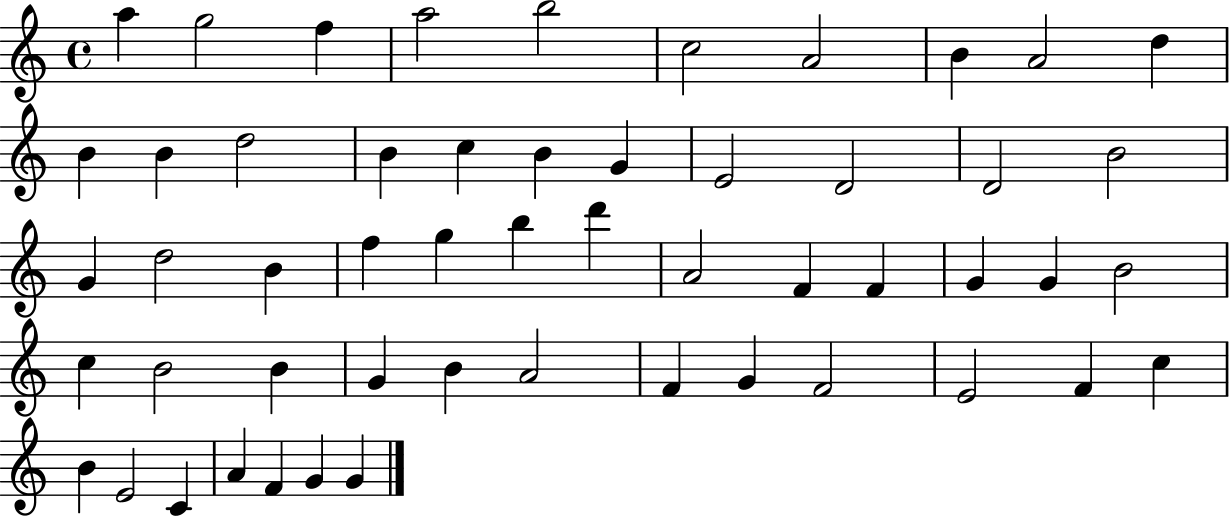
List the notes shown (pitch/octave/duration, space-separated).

A5/q G5/h F5/q A5/h B5/h C5/h A4/h B4/q A4/h D5/q B4/q B4/q D5/h B4/q C5/q B4/q G4/q E4/h D4/h D4/h B4/h G4/q D5/h B4/q F5/q G5/q B5/q D6/q A4/h F4/q F4/q G4/q G4/q B4/h C5/q B4/h B4/q G4/q B4/q A4/h F4/q G4/q F4/h E4/h F4/q C5/q B4/q E4/h C4/q A4/q F4/q G4/q G4/q